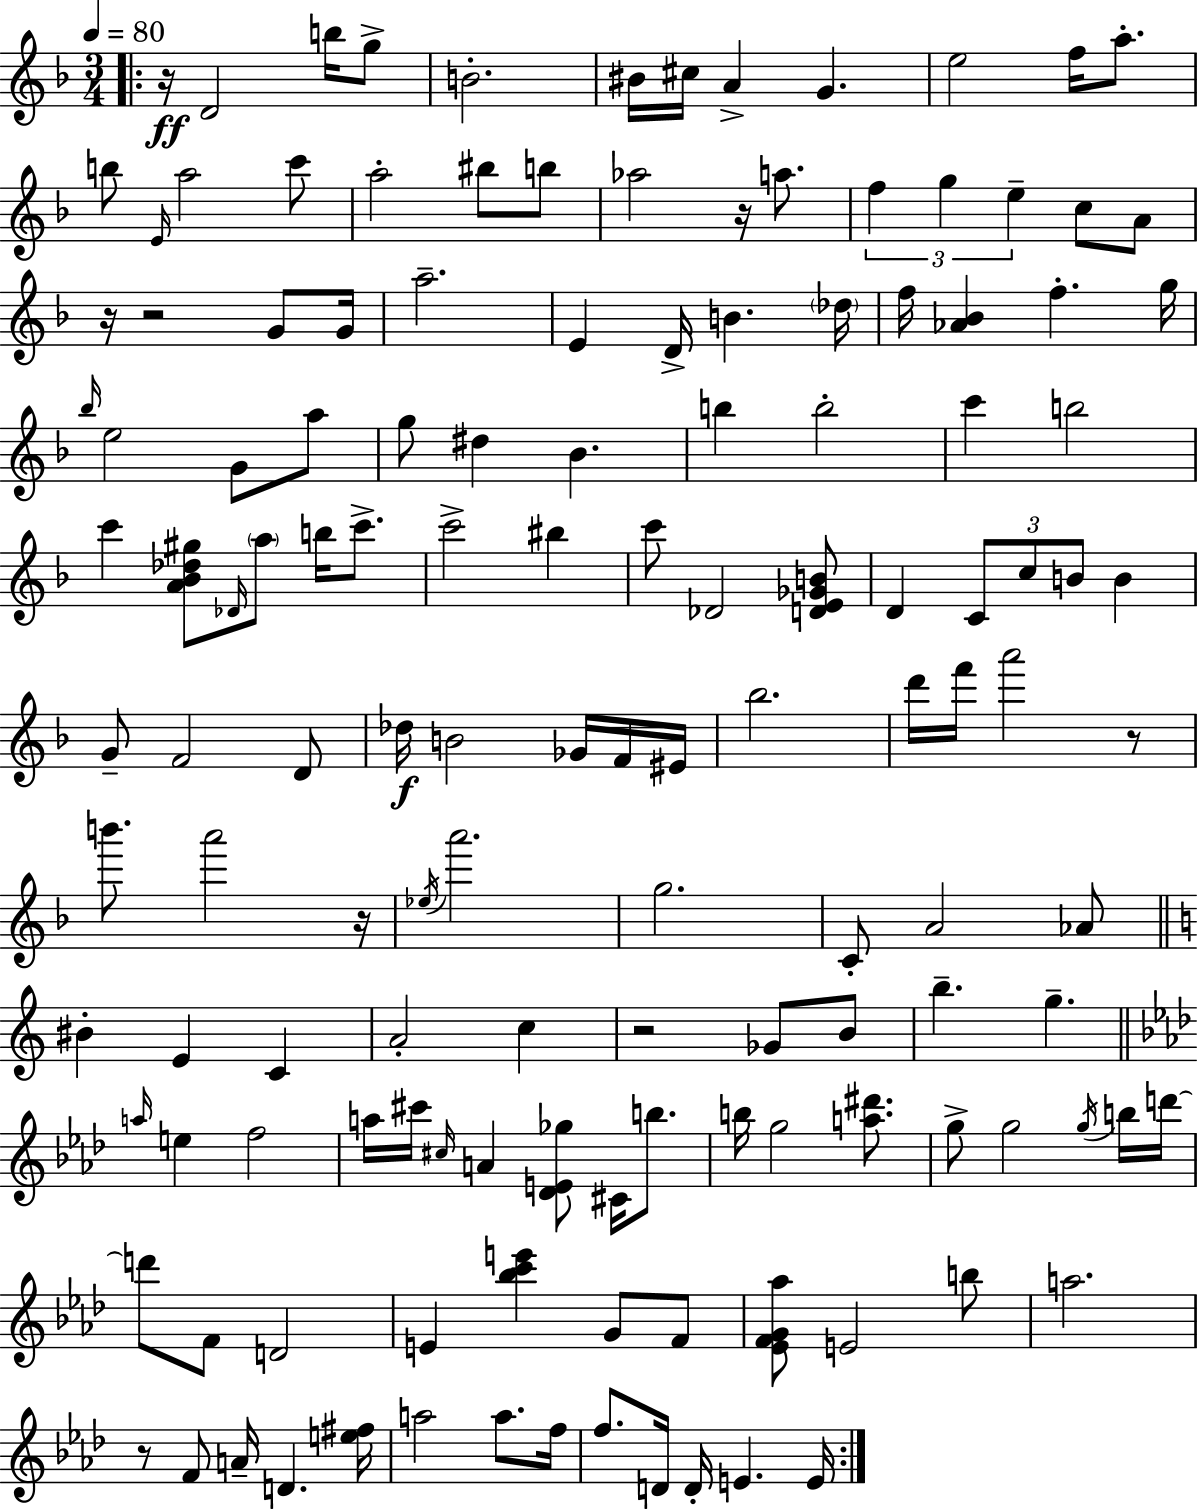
R/s D4/h B5/s G5/e B4/h. B#4/s C#5/s A4/q G4/q. E5/h F5/s A5/e. B5/e {E4/s} A5/h C6/e A5/h B#5/e B5/e Ab5/h R/s A5/e. 3(F5/q G5/q E5/q) C5/e A4/e R/s R/h G4/e G4/s A5/h. E4/q D4/s B4/q. Db5/s F5/s [Ab4,Bb4]/q F5/q. G5/s {Bb5/s} E5/h G4/e A5/e G5/e D#5/q Bb4/q. B5/q B5/h C6/q B5/h C6/q [A4,Bb4,Db5,G#5]/e {Db4/s} A5/e B5/s C6/e. C6/h B#5/q C6/e Db4/h [D4,E4,Gb4,B4]/e D4/q 3(C4/e C5/e B4/e) B4/q G4/e F4/h D4/e Db5/s B4/h Gb4/s F4/s E#4/s Bb5/h. D6/s F6/s A6/h R/e B6/e. A6/h R/s {Eb5/s} A6/h. G5/h. C4/e A4/h Ab4/e B#4/q E4/q C4/q A4/h C5/q R/h Gb4/e B4/e B5/q. G5/q. {A5/s} E5/q F5/h A5/s C#6/s {C#5/s} A4/q [Db4,E4,Gb5]/e C#4/s B5/e. B5/s G5/h [A5,D#6]/e. G5/e G5/h {G5/s} B5/s D6/s D6/e F4/e D4/h E4/q [Bb5,C6,E6]/q G4/e F4/e [Eb4,F4,G4,Ab5]/e E4/h B5/e A5/h. R/e F4/e A4/s D4/q. [E5,F#5]/s A5/h A5/e. F5/s F5/e. D4/s D4/s E4/q. E4/s